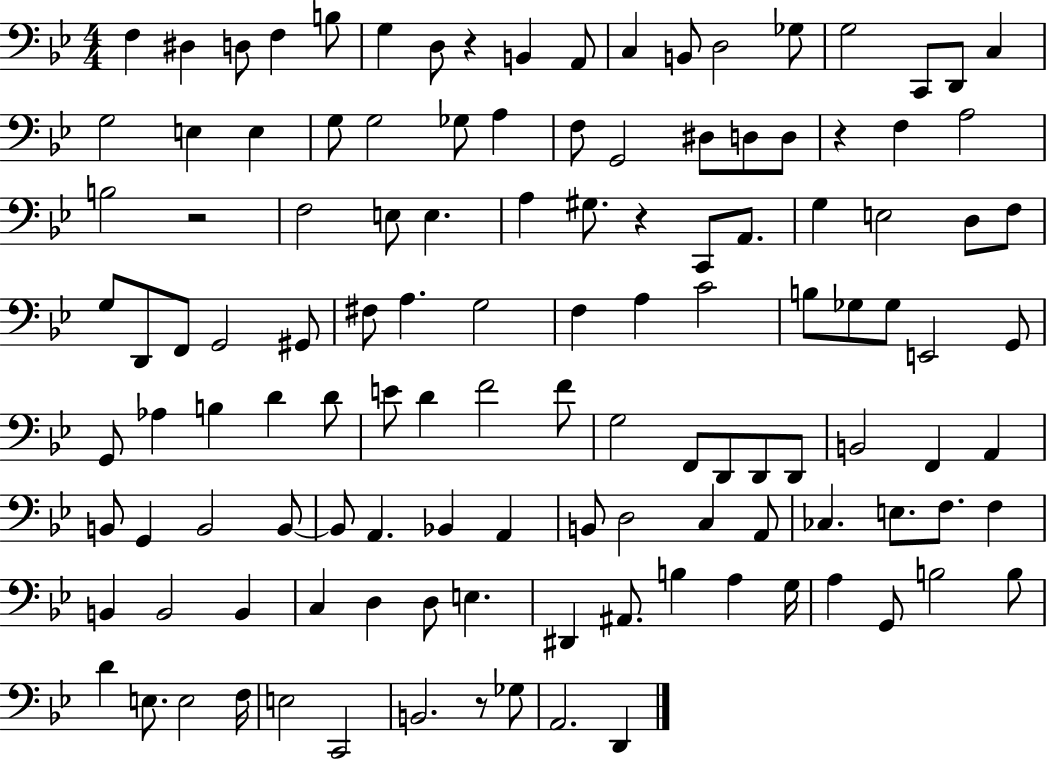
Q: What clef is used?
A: bass